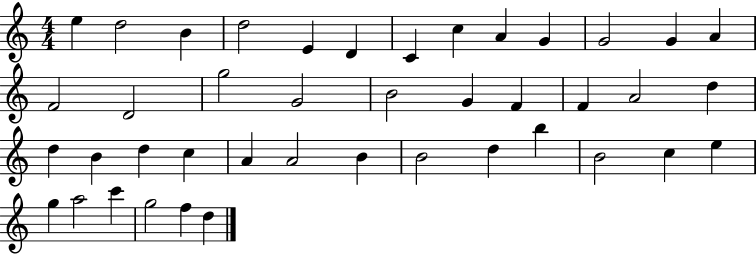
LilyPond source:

{
  \clef treble
  \numericTimeSignature
  \time 4/4
  \key c \major
  e''4 d''2 b'4 | d''2 e'4 d'4 | c'4 c''4 a'4 g'4 | g'2 g'4 a'4 | \break f'2 d'2 | g''2 g'2 | b'2 g'4 f'4 | f'4 a'2 d''4 | \break d''4 b'4 d''4 c''4 | a'4 a'2 b'4 | b'2 d''4 b''4 | b'2 c''4 e''4 | \break g''4 a''2 c'''4 | g''2 f''4 d''4 | \bar "|."
}